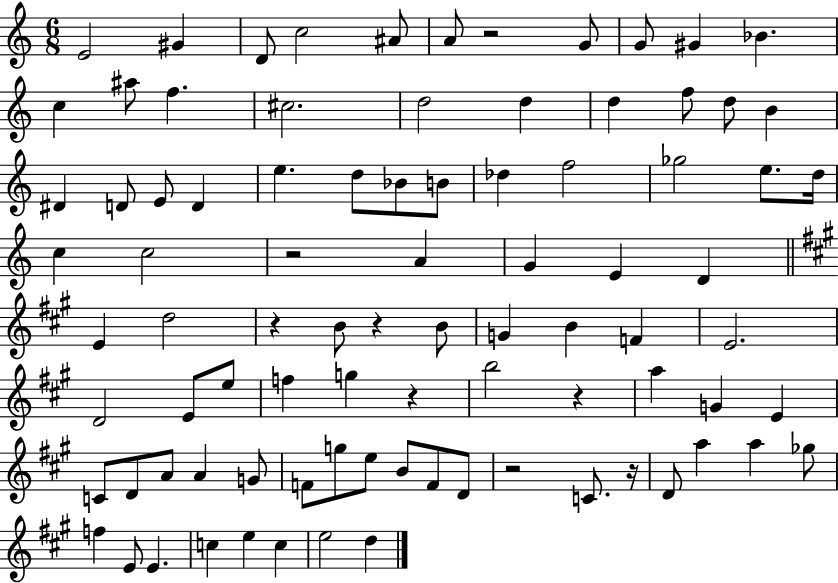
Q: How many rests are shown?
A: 8